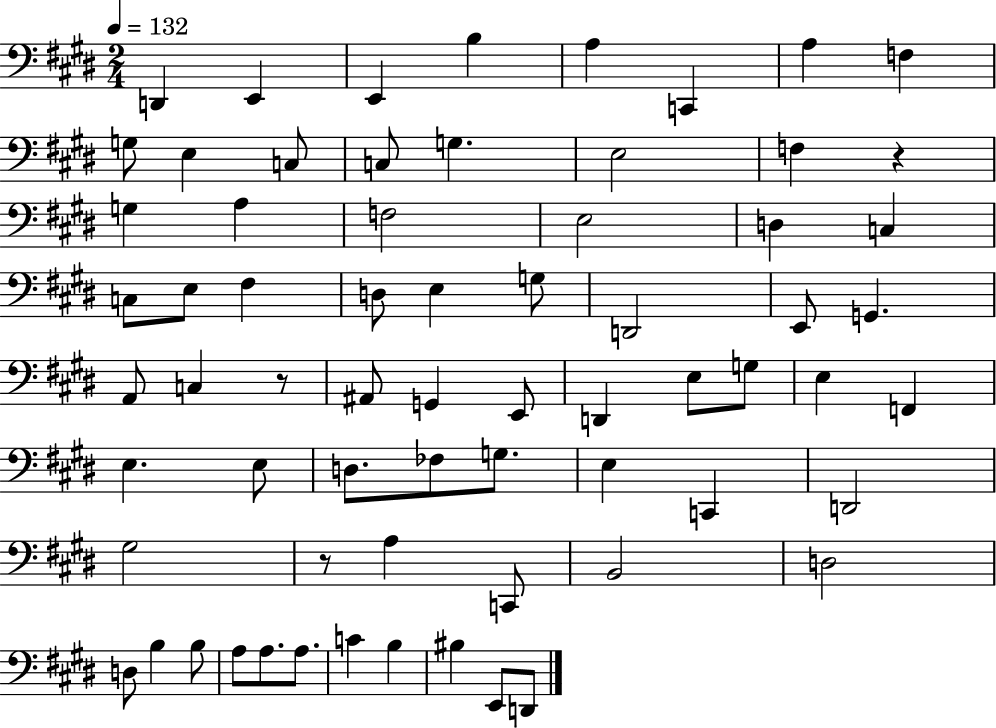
X:1
T:
M:2/4
L:1/8
Q:1/4=132
K:E clef=bass
=D,,2 E,,2 | E,,2 B,2 | A,2 =C,,2 | A,2 =F,2 |
=G, E,2 =C, | =C, =G,3 | E,4 | =F,2 z2 |
=G,2 A,2 | =F,4 | E,4 | =D,2 =C,2 |
=C, E, F,2 | =D, E,2 =G, | =D,,4 | E,, =G,,3 |
A,, =C,2 z | ^A,, =G,,2 E,, | =D,,2 E, =G, | E,2 =F,,2 |
E,3 E, | =D,3/2 _F, =G,3/2 | E,2 =C,,2 | =D,,4 |
G,4 | z A,2 =C,, | B,,4 | =D,4 |
=D, B,2 B, | A, A,3/2 A,3/2 | =C2 B,2 | ^B,2 E,, =D,, |]